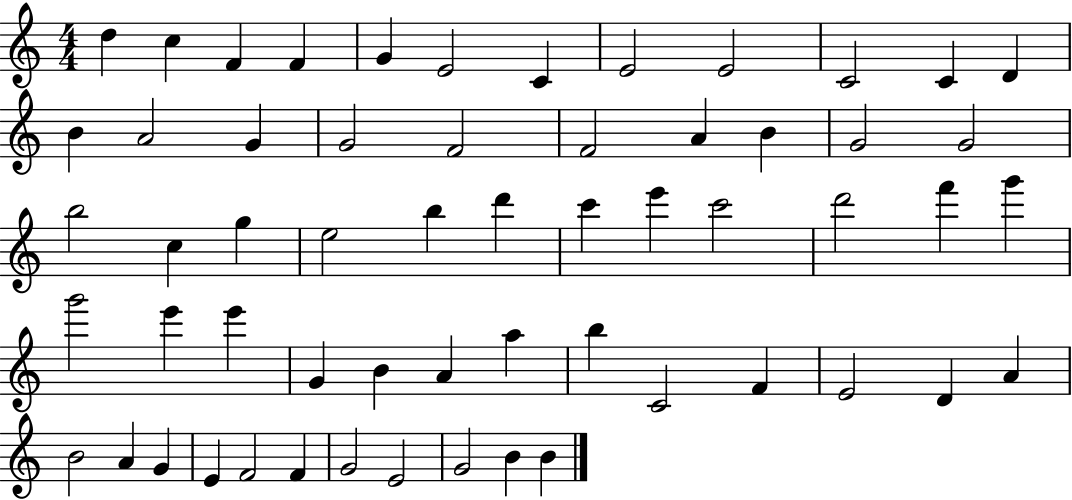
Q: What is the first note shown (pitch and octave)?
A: D5